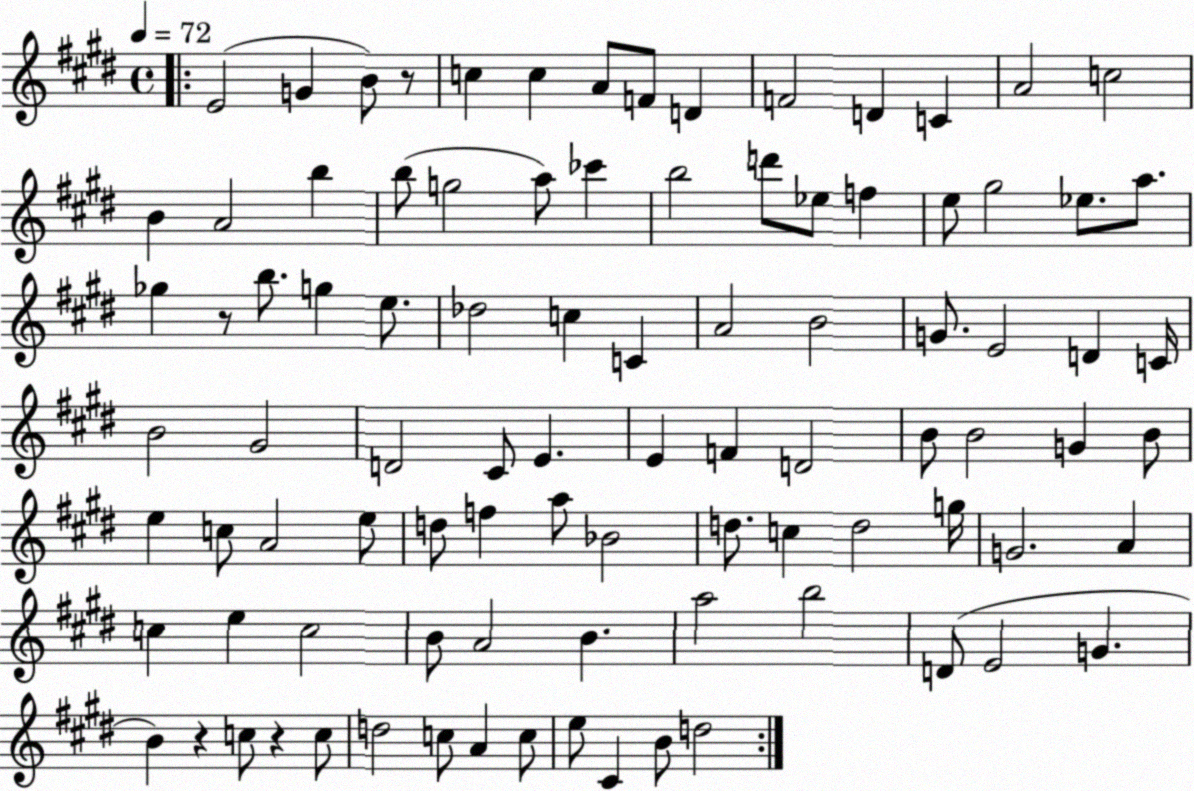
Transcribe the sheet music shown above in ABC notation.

X:1
T:
M:C
L:1/8
Q:1/4=72
K:E
|: (E4 =G2 B) z | =c2 =c2 A =F =D2 | =F4 =D2 =C2 | A4 =c4 |
B2 A4 b2 | (b =g4 a) _c'2 | b4 =d' _e =f2 | e g4 _e3/2 a3/2 |
_g2 z b3/2 =g2 e3/2 | _d4 =c2 =C2 | A4 B4 | =G3/2 E4 =D2 =C/2 |
B4 G4 | =D4 C E3 | E2 =F2 =D4 | B B4 =G2 B |
e2 =c A4 e | =d =f2 a _B4 | =d3/2 =c2 =d4 =g/2 | =G6 A2 |
=c2 e2 =c4 | B A4 B3 | a4 b4 | (=D E4 =G3 |
B2) z2 =c z2 =c | =d4 =c A2 =c | e C2 B =d4 :|